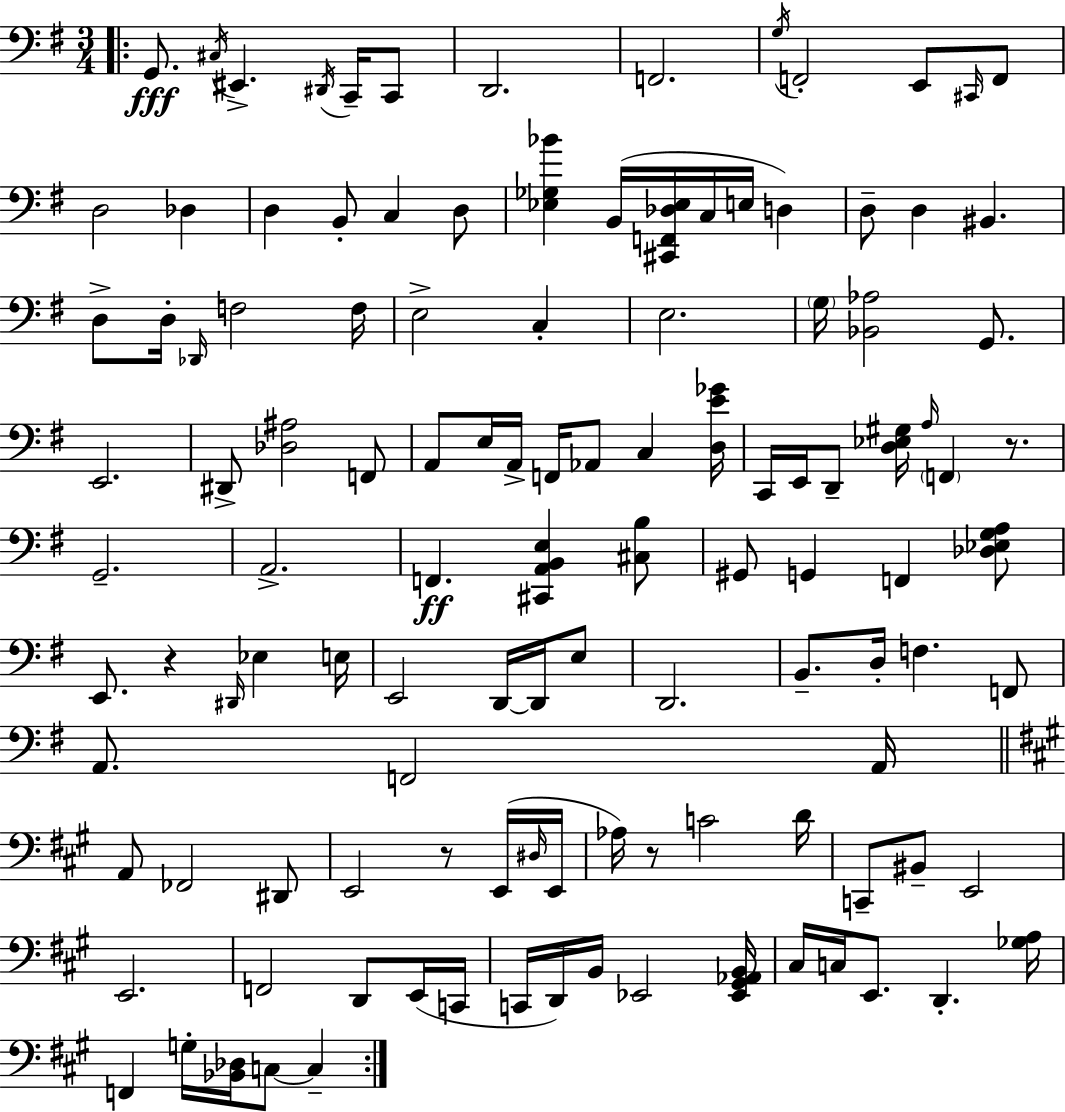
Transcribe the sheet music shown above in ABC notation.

X:1
T:
M:3/4
L:1/8
K:Em clef=bass
|: !fff!G,,3/2 {/^C,/2} !accent!^E,,3 {/^D,,/2} !tenuto!=C,,/2 =C,, | D,,6 | =F,,6 | {/G,/2} .=F,,4 E,, {^C,,/2} =F,, |
D,4 _D,2 | D,2 .B,, C,2 D, | [_E,_G,_B]2 (=B,,/2 [^C,,=F,,_D,_E,]/2 =C,/2 =E,/2 =D,2) | !tenuto!D, D,2 ^B,,3 |
!accent!D, .D,/2 {_D,,/2} =F,4 =F,/2 | !accent!E,4 .C,2 | E,6 | G,/2 [_B,,_A,]4 G,,3/2 |
E,,6 | !accent!^D,, [_D,^A,]4 =F,, | A,, E,/2 !accent!A,,/2 =F,,/2 _A,, C,2 [D,E_G]/2 | C,,/2 E,,/2 !tenuto!D,, [D,_E,^G,]/2 {A,/2} =F,,2 z3/2 |
!tenuto!G,,6 | !accent!A,,6 | !ff!=F,,3 [^C,,A,,B,,E,]2 [^C,B,] | ^G,, =G,,2 =F,,2 [_D,_E,=G,A,] |
E,,3/2 z2 {^D,,/2} _E,2 =E,/2 | E,,4 D,,/2- D,,/2 E, | D,,6 | !tenuto!B,,3/2 .D,/2 =F,3 =F,, |
A,,3/2 =F,,4 A,,/2 ||
K:A clef=bass
A,, _F,,4 ^D,, | E,,4 z (E,,/2 {^D,/2} E,,/2 | _A,/2) z =C4 D/2 | !tenuto!=C,, !tenuto!^B,, E,,4 |
E,,6 | =F,,4 D,, (E,,/2 =C,,/2 | =C,,/2 D,,/2) B,,/2 _E,,4 [_E,,G,,_A,,B,,]/2 | C,/2 =C,/2 E,,3/2 .D,,3 [_G,A,]/2 |
=F,,2 .=G,/2 [_B,,_D,]/2 =C,- !tenuto!=C,2 :|